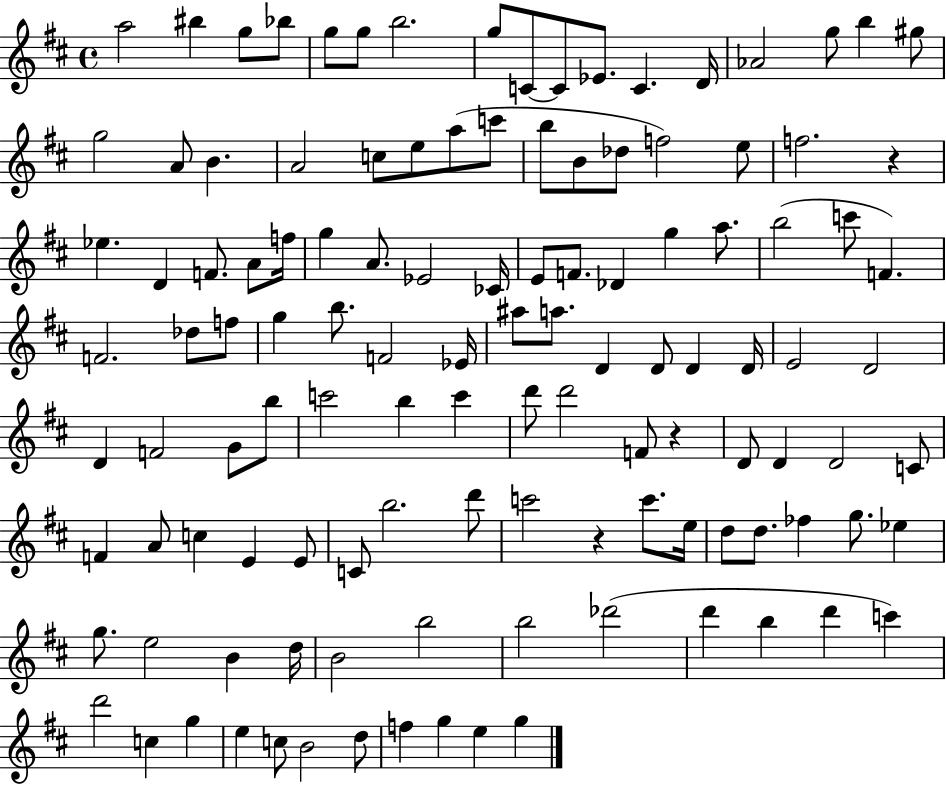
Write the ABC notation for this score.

X:1
T:
M:C
L:1/8
K:D
a4 ^b2 g _b | g g b6 | g =C- =C _E3/2 =C3 D/2 | _A4 g b2 ^g |
g4 A B3 | A4 =c e (a =c' | b B _d =f4) e | =f6 z2 |
_e3 D2 =F3/2 A =f/2 | g2 A3/2 _E4 _C/2 | E =F3/2 _D2 g2 a3/2 | (b4 =c' =F3) |
=F6 _d =f | g2 b3/2 =F4 _E/2 | ^a =a3/2 D2 D D2 D/2 | E4 D4 |
D2 =F4 G b | =c'4 b2 =c'2 | d' d'4 =F z2 | D D2 D4 =C |
=F2 A =c2 E2 E | =C b6 d' | =c'4 z2 =c'3/2 e/2 | d d3/2 _f2 g3/2 _e2 |
g3/2 e4 B2 d/2 | B4 b4 | b4 (_d'4 | d'2 b2 d'2 =c'2) |
d'4 =c2 g2 | e2 =c B4 d | =f2 g2 e2 g2 |]